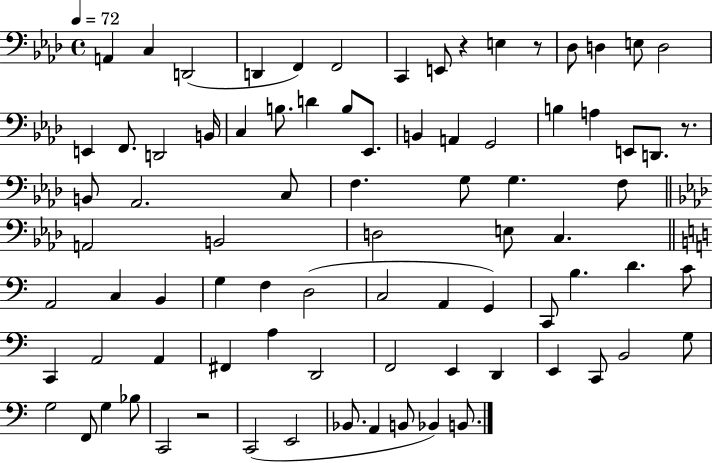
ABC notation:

X:1
T:
M:C
L:1/8
Q:1/4=72
K:Ab clef=bass
=A,,2 C,2 (=D,,4 | =D,,2 F,,2) F,,4 | C,,2 =E,, z2 =E,2 z | D, =D,2 =E, =D,4 |
=E,,2 F,,3/2 =D,,4 =B,,/2 | C,2 =B,3/2 =D2 =B, E,,3/2 | =B,,2 =A,,2 G,,4 | =B,2 =A,2 =E,, =D,,3/2 z3/2 |
=B,, A,,6 C, | F,3 G, G,3 F, ||
K:Ab clef=bass
=A,,4 =B,,4 | =D,4 =E, C,3 ||
K:C clef=bass
A,,4 C,2 B,,2 | G,2 F,2 (D,4 | C,4 A,,2 G,,2) | C,, B,3 D3 C |
C,,2 A,,4 A,,2 | ^F,,2 A,2 D,,4 | F,,4 E,,2 D,,2 | E,,2 C,, B,,4 G, |
G,4 F,, G,2 _B, | C,,4 z4 | (C,,4 E,,4 | _B,,3/2 A,,2 =B,, _B,,2) =B,,3/2 |]